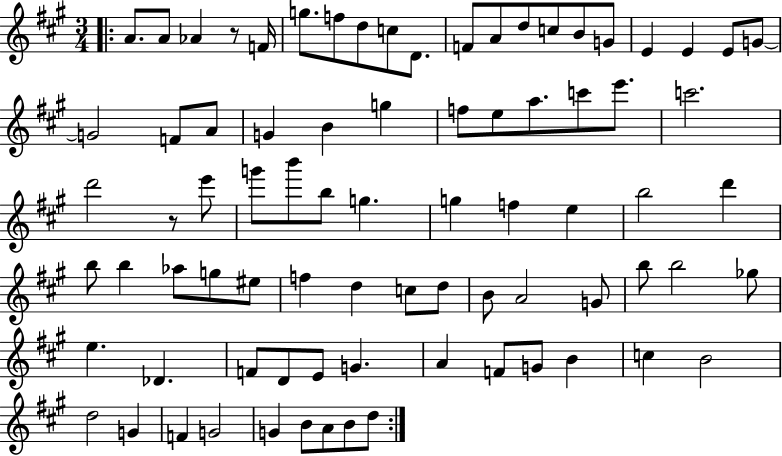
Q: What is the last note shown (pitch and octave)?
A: D5